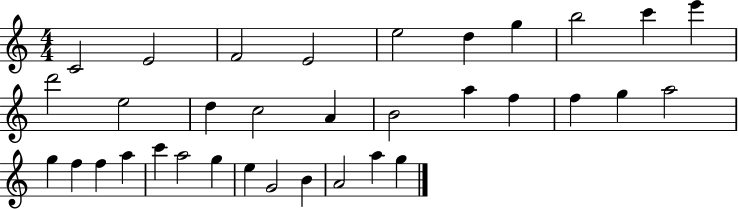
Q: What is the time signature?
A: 4/4